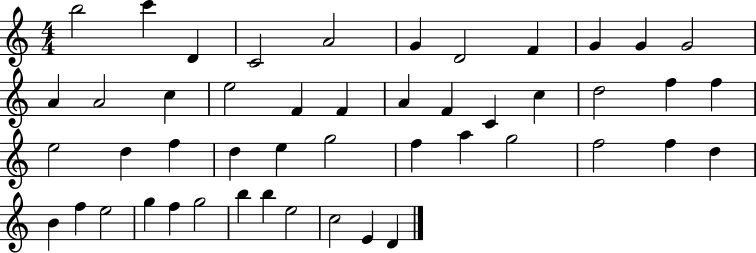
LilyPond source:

{
  \clef treble
  \numericTimeSignature
  \time 4/4
  \key c \major
  b''2 c'''4 d'4 | c'2 a'2 | g'4 d'2 f'4 | g'4 g'4 g'2 | \break a'4 a'2 c''4 | e''2 f'4 f'4 | a'4 f'4 c'4 c''4 | d''2 f''4 f''4 | \break e''2 d''4 f''4 | d''4 e''4 g''2 | f''4 a''4 g''2 | f''2 f''4 d''4 | \break b'4 f''4 e''2 | g''4 f''4 g''2 | b''4 b''4 e''2 | c''2 e'4 d'4 | \break \bar "|."
}